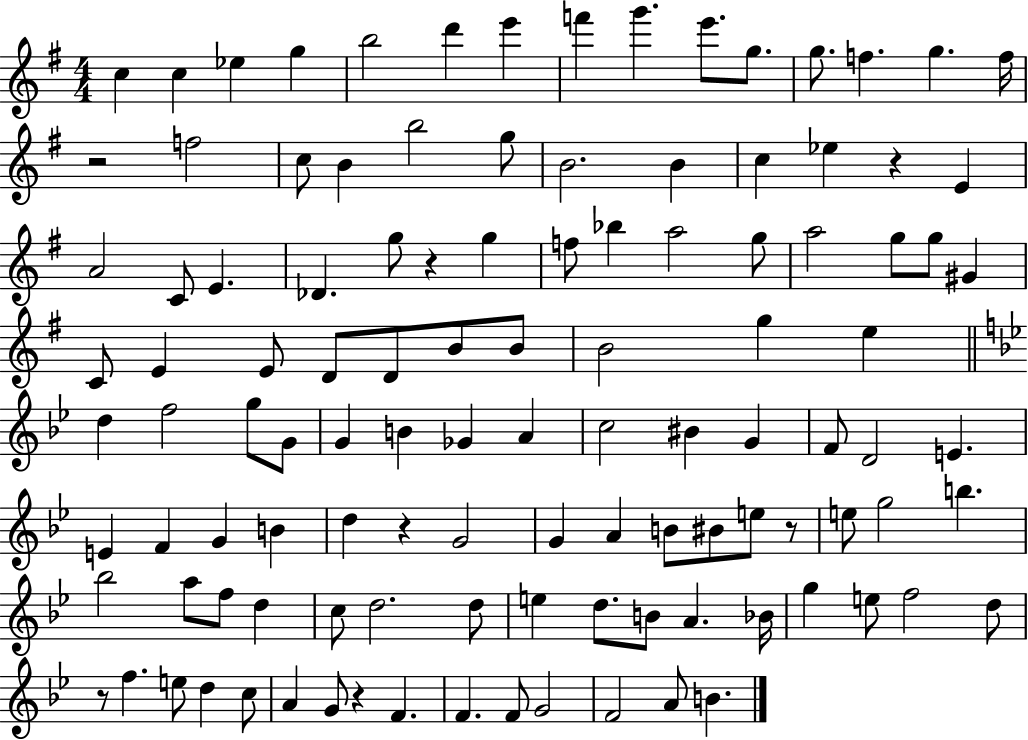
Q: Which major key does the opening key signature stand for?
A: G major